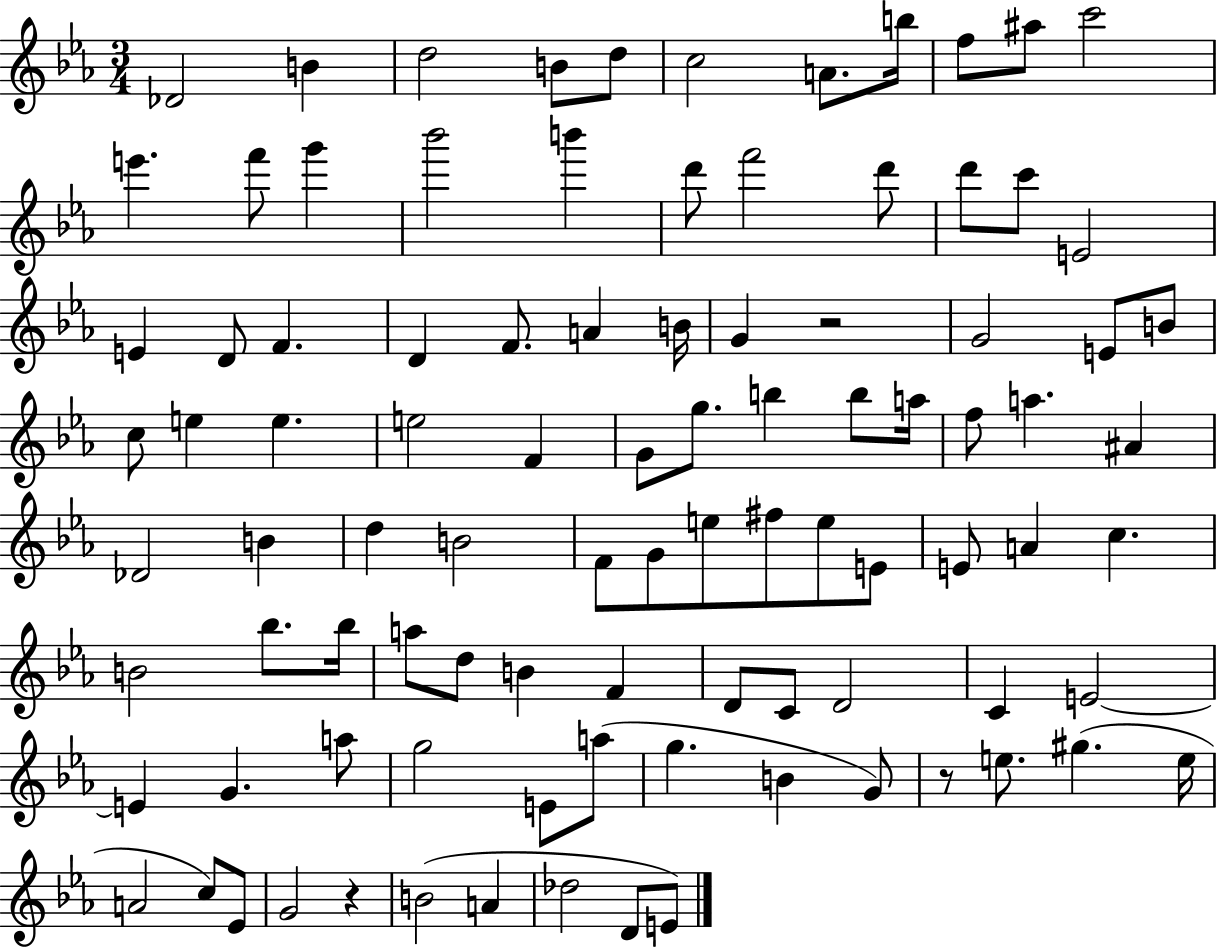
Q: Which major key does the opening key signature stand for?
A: Eb major